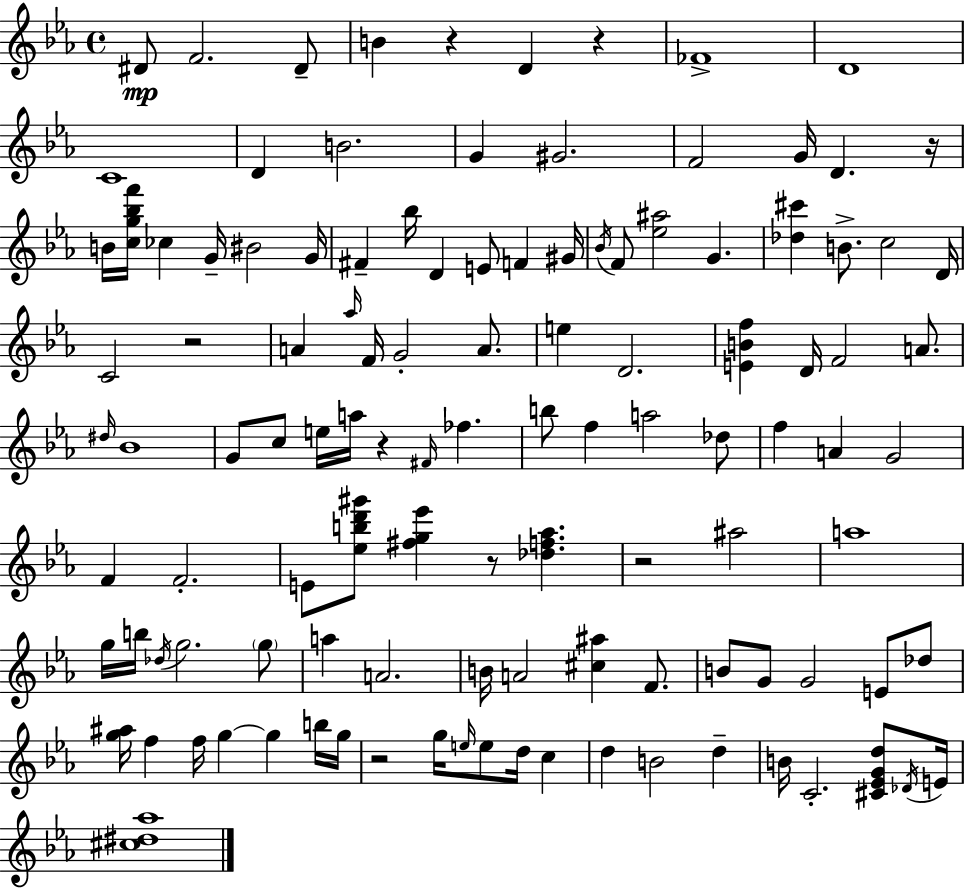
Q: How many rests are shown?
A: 8